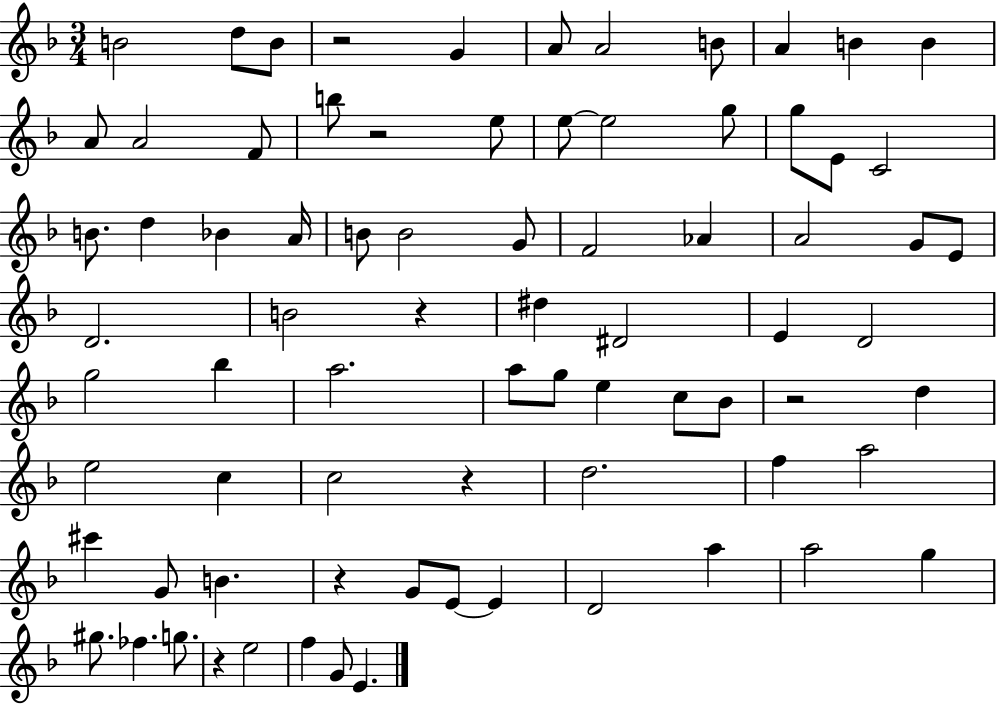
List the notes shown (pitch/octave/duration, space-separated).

B4/h D5/e B4/e R/h G4/q A4/e A4/h B4/e A4/q B4/q B4/q A4/e A4/h F4/e B5/e R/h E5/e E5/e E5/h G5/e G5/e E4/e C4/h B4/e. D5/q Bb4/q A4/s B4/e B4/h G4/e F4/h Ab4/q A4/h G4/e E4/e D4/h. B4/h R/q D#5/q D#4/h E4/q D4/h G5/h Bb5/q A5/h. A5/e G5/e E5/q C5/e Bb4/e R/h D5/q E5/h C5/q C5/h R/q D5/h. F5/q A5/h C#6/q G4/e B4/q. R/q G4/e E4/e E4/q D4/h A5/q A5/h G5/q G#5/e. Fb5/q. G5/e. R/q E5/h F5/q G4/e E4/q.